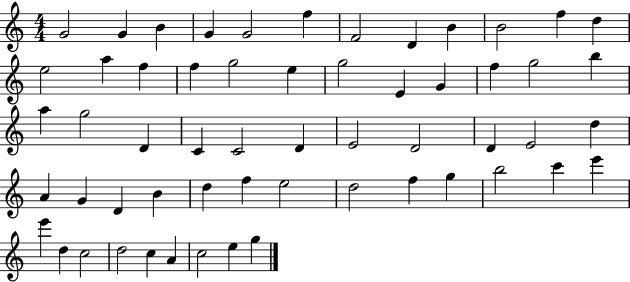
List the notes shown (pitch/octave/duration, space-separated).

G4/h G4/q B4/q G4/q G4/h F5/q F4/h D4/q B4/q B4/h F5/q D5/q E5/h A5/q F5/q F5/q G5/h E5/q G5/h E4/q G4/q F5/q G5/h B5/q A5/q G5/h D4/q C4/q C4/h D4/q E4/h D4/h D4/q E4/h D5/q A4/q G4/q D4/q B4/q D5/q F5/q E5/h D5/h F5/q G5/q B5/h C6/q E6/q E6/q D5/q C5/h D5/h C5/q A4/q C5/h E5/q G5/q